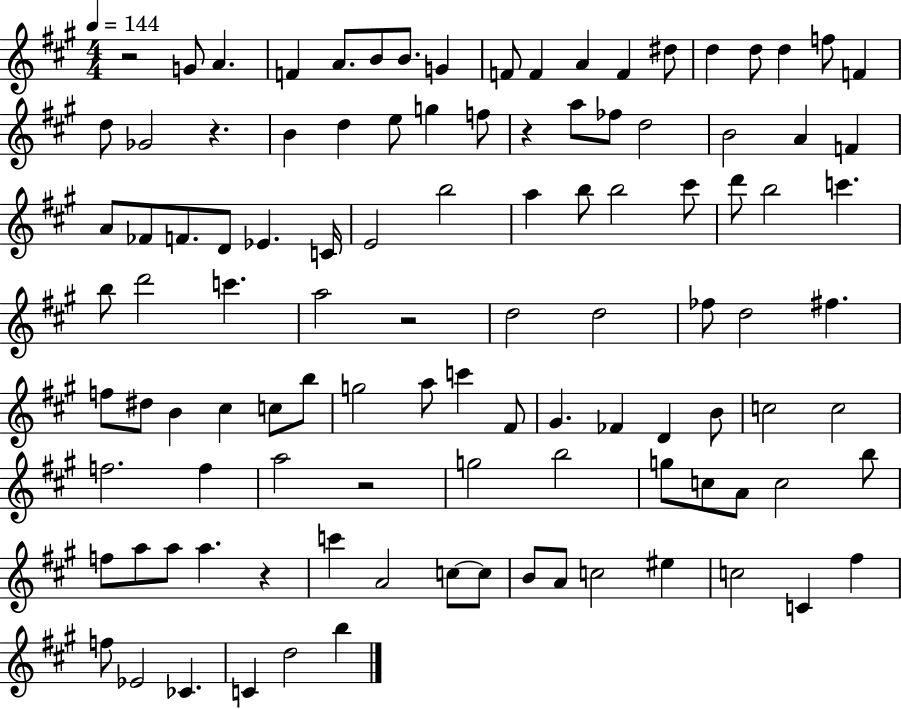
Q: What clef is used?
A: treble